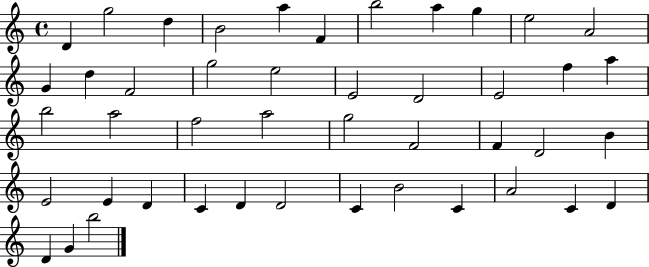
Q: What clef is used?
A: treble